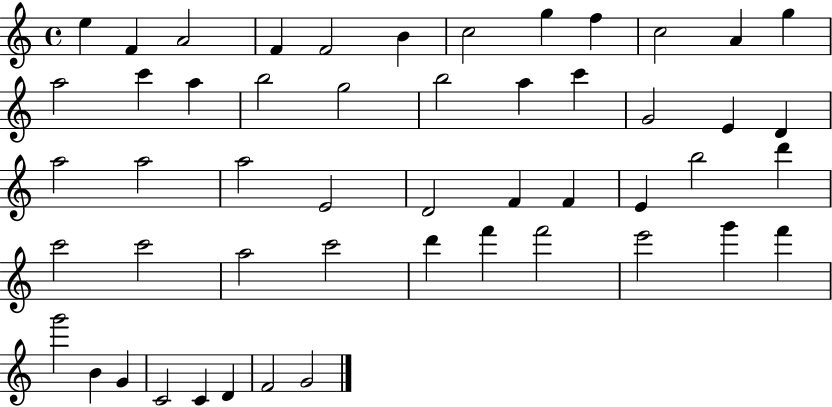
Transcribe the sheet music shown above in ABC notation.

X:1
T:
M:C
L:1/8
K:C
e2 F2 A4 | F2 F4 B2 | c4 g2 f2 | c4 A2 g2 |
a4 c'2 a2 | b4 g4 | b4 a2 c'2 | G4 E2 D2 |
a4 a4 | a4 E4 | D4 F2 F2 | E2 b4 d'2 |
c'4 c'4 | a4 c'4 | d'2 f'2 f'4 | e'4 g'2 f'2 |
g'4 B2 G2 | C4 C2 D2 | F4 G4 |]